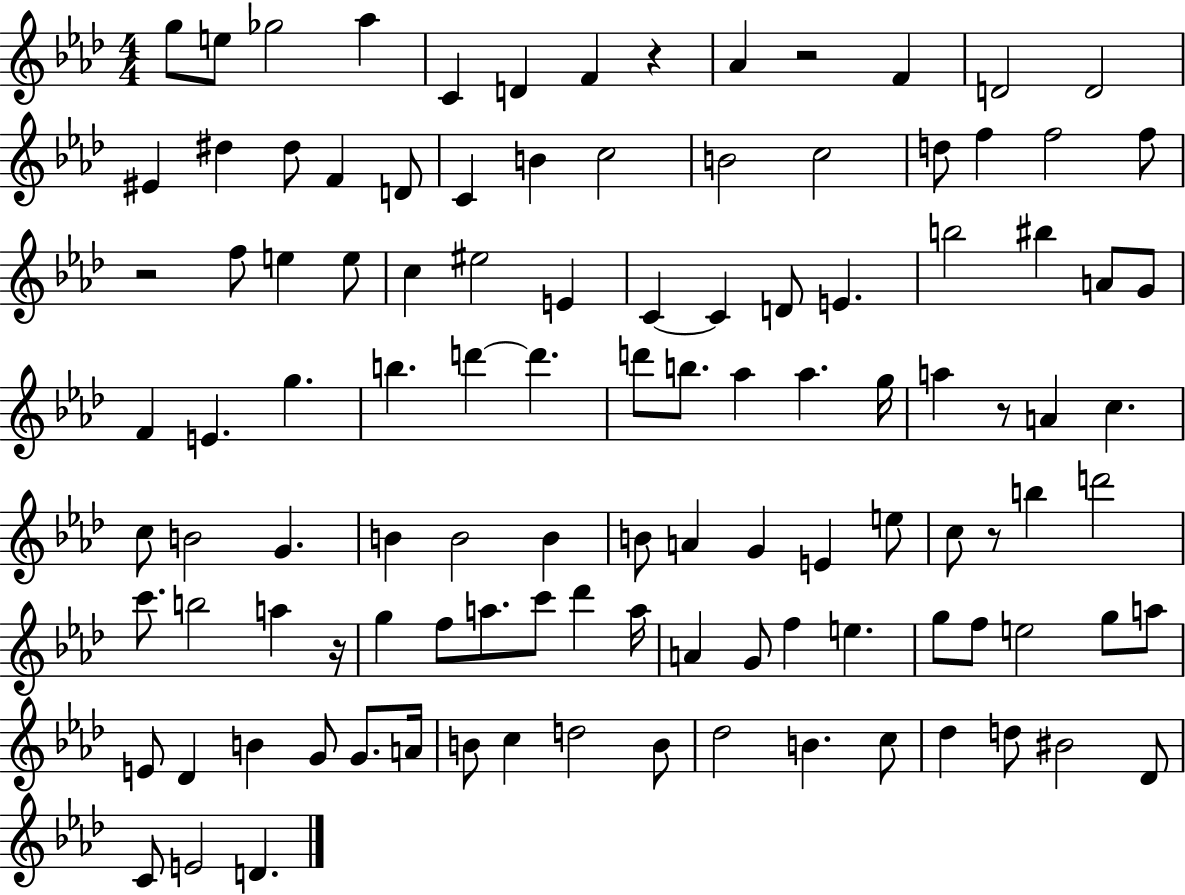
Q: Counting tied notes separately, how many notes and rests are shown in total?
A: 111